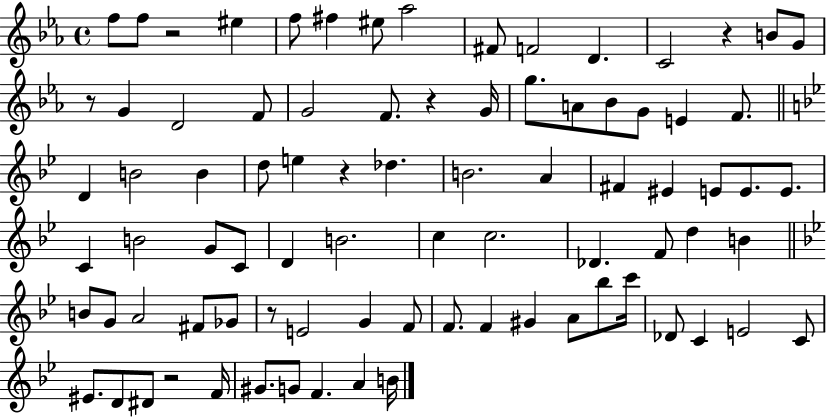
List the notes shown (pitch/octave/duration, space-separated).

F5/e F5/e R/h E#5/q F5/e F#5/q E#5/e Ab5/h F#4/e F4/h D4/q. C4/h R/q B4/e G4/e R/e G4/q D4/h F4/e G4/h F4/e. R/q G4/s G5/e. A4/e Bb4/e G4/e E4/q F4/e. D4/q B4/h B4/q D5/e E5/q R/q Db5/q. B4/h. A4/q F#4/q E#4/q E4/e E4/e. E4/e. C4/q B4/h G4/e C4/e D4/q B4/h. C5/q C5/h. Db4/q. F4/e D5/q B4/q B4/e G4/e A4/h F#4/e Gb4/e R/e E4/h G4/q F4/e F4/e. F4/q G#4/q A4/e Bb5/e C6/s Db4/e C4/q E4/h C4/e E#4/e. D4/e D#4/e R/h F4/s G#4/e. G4/e F4/q. A4/q B4/s